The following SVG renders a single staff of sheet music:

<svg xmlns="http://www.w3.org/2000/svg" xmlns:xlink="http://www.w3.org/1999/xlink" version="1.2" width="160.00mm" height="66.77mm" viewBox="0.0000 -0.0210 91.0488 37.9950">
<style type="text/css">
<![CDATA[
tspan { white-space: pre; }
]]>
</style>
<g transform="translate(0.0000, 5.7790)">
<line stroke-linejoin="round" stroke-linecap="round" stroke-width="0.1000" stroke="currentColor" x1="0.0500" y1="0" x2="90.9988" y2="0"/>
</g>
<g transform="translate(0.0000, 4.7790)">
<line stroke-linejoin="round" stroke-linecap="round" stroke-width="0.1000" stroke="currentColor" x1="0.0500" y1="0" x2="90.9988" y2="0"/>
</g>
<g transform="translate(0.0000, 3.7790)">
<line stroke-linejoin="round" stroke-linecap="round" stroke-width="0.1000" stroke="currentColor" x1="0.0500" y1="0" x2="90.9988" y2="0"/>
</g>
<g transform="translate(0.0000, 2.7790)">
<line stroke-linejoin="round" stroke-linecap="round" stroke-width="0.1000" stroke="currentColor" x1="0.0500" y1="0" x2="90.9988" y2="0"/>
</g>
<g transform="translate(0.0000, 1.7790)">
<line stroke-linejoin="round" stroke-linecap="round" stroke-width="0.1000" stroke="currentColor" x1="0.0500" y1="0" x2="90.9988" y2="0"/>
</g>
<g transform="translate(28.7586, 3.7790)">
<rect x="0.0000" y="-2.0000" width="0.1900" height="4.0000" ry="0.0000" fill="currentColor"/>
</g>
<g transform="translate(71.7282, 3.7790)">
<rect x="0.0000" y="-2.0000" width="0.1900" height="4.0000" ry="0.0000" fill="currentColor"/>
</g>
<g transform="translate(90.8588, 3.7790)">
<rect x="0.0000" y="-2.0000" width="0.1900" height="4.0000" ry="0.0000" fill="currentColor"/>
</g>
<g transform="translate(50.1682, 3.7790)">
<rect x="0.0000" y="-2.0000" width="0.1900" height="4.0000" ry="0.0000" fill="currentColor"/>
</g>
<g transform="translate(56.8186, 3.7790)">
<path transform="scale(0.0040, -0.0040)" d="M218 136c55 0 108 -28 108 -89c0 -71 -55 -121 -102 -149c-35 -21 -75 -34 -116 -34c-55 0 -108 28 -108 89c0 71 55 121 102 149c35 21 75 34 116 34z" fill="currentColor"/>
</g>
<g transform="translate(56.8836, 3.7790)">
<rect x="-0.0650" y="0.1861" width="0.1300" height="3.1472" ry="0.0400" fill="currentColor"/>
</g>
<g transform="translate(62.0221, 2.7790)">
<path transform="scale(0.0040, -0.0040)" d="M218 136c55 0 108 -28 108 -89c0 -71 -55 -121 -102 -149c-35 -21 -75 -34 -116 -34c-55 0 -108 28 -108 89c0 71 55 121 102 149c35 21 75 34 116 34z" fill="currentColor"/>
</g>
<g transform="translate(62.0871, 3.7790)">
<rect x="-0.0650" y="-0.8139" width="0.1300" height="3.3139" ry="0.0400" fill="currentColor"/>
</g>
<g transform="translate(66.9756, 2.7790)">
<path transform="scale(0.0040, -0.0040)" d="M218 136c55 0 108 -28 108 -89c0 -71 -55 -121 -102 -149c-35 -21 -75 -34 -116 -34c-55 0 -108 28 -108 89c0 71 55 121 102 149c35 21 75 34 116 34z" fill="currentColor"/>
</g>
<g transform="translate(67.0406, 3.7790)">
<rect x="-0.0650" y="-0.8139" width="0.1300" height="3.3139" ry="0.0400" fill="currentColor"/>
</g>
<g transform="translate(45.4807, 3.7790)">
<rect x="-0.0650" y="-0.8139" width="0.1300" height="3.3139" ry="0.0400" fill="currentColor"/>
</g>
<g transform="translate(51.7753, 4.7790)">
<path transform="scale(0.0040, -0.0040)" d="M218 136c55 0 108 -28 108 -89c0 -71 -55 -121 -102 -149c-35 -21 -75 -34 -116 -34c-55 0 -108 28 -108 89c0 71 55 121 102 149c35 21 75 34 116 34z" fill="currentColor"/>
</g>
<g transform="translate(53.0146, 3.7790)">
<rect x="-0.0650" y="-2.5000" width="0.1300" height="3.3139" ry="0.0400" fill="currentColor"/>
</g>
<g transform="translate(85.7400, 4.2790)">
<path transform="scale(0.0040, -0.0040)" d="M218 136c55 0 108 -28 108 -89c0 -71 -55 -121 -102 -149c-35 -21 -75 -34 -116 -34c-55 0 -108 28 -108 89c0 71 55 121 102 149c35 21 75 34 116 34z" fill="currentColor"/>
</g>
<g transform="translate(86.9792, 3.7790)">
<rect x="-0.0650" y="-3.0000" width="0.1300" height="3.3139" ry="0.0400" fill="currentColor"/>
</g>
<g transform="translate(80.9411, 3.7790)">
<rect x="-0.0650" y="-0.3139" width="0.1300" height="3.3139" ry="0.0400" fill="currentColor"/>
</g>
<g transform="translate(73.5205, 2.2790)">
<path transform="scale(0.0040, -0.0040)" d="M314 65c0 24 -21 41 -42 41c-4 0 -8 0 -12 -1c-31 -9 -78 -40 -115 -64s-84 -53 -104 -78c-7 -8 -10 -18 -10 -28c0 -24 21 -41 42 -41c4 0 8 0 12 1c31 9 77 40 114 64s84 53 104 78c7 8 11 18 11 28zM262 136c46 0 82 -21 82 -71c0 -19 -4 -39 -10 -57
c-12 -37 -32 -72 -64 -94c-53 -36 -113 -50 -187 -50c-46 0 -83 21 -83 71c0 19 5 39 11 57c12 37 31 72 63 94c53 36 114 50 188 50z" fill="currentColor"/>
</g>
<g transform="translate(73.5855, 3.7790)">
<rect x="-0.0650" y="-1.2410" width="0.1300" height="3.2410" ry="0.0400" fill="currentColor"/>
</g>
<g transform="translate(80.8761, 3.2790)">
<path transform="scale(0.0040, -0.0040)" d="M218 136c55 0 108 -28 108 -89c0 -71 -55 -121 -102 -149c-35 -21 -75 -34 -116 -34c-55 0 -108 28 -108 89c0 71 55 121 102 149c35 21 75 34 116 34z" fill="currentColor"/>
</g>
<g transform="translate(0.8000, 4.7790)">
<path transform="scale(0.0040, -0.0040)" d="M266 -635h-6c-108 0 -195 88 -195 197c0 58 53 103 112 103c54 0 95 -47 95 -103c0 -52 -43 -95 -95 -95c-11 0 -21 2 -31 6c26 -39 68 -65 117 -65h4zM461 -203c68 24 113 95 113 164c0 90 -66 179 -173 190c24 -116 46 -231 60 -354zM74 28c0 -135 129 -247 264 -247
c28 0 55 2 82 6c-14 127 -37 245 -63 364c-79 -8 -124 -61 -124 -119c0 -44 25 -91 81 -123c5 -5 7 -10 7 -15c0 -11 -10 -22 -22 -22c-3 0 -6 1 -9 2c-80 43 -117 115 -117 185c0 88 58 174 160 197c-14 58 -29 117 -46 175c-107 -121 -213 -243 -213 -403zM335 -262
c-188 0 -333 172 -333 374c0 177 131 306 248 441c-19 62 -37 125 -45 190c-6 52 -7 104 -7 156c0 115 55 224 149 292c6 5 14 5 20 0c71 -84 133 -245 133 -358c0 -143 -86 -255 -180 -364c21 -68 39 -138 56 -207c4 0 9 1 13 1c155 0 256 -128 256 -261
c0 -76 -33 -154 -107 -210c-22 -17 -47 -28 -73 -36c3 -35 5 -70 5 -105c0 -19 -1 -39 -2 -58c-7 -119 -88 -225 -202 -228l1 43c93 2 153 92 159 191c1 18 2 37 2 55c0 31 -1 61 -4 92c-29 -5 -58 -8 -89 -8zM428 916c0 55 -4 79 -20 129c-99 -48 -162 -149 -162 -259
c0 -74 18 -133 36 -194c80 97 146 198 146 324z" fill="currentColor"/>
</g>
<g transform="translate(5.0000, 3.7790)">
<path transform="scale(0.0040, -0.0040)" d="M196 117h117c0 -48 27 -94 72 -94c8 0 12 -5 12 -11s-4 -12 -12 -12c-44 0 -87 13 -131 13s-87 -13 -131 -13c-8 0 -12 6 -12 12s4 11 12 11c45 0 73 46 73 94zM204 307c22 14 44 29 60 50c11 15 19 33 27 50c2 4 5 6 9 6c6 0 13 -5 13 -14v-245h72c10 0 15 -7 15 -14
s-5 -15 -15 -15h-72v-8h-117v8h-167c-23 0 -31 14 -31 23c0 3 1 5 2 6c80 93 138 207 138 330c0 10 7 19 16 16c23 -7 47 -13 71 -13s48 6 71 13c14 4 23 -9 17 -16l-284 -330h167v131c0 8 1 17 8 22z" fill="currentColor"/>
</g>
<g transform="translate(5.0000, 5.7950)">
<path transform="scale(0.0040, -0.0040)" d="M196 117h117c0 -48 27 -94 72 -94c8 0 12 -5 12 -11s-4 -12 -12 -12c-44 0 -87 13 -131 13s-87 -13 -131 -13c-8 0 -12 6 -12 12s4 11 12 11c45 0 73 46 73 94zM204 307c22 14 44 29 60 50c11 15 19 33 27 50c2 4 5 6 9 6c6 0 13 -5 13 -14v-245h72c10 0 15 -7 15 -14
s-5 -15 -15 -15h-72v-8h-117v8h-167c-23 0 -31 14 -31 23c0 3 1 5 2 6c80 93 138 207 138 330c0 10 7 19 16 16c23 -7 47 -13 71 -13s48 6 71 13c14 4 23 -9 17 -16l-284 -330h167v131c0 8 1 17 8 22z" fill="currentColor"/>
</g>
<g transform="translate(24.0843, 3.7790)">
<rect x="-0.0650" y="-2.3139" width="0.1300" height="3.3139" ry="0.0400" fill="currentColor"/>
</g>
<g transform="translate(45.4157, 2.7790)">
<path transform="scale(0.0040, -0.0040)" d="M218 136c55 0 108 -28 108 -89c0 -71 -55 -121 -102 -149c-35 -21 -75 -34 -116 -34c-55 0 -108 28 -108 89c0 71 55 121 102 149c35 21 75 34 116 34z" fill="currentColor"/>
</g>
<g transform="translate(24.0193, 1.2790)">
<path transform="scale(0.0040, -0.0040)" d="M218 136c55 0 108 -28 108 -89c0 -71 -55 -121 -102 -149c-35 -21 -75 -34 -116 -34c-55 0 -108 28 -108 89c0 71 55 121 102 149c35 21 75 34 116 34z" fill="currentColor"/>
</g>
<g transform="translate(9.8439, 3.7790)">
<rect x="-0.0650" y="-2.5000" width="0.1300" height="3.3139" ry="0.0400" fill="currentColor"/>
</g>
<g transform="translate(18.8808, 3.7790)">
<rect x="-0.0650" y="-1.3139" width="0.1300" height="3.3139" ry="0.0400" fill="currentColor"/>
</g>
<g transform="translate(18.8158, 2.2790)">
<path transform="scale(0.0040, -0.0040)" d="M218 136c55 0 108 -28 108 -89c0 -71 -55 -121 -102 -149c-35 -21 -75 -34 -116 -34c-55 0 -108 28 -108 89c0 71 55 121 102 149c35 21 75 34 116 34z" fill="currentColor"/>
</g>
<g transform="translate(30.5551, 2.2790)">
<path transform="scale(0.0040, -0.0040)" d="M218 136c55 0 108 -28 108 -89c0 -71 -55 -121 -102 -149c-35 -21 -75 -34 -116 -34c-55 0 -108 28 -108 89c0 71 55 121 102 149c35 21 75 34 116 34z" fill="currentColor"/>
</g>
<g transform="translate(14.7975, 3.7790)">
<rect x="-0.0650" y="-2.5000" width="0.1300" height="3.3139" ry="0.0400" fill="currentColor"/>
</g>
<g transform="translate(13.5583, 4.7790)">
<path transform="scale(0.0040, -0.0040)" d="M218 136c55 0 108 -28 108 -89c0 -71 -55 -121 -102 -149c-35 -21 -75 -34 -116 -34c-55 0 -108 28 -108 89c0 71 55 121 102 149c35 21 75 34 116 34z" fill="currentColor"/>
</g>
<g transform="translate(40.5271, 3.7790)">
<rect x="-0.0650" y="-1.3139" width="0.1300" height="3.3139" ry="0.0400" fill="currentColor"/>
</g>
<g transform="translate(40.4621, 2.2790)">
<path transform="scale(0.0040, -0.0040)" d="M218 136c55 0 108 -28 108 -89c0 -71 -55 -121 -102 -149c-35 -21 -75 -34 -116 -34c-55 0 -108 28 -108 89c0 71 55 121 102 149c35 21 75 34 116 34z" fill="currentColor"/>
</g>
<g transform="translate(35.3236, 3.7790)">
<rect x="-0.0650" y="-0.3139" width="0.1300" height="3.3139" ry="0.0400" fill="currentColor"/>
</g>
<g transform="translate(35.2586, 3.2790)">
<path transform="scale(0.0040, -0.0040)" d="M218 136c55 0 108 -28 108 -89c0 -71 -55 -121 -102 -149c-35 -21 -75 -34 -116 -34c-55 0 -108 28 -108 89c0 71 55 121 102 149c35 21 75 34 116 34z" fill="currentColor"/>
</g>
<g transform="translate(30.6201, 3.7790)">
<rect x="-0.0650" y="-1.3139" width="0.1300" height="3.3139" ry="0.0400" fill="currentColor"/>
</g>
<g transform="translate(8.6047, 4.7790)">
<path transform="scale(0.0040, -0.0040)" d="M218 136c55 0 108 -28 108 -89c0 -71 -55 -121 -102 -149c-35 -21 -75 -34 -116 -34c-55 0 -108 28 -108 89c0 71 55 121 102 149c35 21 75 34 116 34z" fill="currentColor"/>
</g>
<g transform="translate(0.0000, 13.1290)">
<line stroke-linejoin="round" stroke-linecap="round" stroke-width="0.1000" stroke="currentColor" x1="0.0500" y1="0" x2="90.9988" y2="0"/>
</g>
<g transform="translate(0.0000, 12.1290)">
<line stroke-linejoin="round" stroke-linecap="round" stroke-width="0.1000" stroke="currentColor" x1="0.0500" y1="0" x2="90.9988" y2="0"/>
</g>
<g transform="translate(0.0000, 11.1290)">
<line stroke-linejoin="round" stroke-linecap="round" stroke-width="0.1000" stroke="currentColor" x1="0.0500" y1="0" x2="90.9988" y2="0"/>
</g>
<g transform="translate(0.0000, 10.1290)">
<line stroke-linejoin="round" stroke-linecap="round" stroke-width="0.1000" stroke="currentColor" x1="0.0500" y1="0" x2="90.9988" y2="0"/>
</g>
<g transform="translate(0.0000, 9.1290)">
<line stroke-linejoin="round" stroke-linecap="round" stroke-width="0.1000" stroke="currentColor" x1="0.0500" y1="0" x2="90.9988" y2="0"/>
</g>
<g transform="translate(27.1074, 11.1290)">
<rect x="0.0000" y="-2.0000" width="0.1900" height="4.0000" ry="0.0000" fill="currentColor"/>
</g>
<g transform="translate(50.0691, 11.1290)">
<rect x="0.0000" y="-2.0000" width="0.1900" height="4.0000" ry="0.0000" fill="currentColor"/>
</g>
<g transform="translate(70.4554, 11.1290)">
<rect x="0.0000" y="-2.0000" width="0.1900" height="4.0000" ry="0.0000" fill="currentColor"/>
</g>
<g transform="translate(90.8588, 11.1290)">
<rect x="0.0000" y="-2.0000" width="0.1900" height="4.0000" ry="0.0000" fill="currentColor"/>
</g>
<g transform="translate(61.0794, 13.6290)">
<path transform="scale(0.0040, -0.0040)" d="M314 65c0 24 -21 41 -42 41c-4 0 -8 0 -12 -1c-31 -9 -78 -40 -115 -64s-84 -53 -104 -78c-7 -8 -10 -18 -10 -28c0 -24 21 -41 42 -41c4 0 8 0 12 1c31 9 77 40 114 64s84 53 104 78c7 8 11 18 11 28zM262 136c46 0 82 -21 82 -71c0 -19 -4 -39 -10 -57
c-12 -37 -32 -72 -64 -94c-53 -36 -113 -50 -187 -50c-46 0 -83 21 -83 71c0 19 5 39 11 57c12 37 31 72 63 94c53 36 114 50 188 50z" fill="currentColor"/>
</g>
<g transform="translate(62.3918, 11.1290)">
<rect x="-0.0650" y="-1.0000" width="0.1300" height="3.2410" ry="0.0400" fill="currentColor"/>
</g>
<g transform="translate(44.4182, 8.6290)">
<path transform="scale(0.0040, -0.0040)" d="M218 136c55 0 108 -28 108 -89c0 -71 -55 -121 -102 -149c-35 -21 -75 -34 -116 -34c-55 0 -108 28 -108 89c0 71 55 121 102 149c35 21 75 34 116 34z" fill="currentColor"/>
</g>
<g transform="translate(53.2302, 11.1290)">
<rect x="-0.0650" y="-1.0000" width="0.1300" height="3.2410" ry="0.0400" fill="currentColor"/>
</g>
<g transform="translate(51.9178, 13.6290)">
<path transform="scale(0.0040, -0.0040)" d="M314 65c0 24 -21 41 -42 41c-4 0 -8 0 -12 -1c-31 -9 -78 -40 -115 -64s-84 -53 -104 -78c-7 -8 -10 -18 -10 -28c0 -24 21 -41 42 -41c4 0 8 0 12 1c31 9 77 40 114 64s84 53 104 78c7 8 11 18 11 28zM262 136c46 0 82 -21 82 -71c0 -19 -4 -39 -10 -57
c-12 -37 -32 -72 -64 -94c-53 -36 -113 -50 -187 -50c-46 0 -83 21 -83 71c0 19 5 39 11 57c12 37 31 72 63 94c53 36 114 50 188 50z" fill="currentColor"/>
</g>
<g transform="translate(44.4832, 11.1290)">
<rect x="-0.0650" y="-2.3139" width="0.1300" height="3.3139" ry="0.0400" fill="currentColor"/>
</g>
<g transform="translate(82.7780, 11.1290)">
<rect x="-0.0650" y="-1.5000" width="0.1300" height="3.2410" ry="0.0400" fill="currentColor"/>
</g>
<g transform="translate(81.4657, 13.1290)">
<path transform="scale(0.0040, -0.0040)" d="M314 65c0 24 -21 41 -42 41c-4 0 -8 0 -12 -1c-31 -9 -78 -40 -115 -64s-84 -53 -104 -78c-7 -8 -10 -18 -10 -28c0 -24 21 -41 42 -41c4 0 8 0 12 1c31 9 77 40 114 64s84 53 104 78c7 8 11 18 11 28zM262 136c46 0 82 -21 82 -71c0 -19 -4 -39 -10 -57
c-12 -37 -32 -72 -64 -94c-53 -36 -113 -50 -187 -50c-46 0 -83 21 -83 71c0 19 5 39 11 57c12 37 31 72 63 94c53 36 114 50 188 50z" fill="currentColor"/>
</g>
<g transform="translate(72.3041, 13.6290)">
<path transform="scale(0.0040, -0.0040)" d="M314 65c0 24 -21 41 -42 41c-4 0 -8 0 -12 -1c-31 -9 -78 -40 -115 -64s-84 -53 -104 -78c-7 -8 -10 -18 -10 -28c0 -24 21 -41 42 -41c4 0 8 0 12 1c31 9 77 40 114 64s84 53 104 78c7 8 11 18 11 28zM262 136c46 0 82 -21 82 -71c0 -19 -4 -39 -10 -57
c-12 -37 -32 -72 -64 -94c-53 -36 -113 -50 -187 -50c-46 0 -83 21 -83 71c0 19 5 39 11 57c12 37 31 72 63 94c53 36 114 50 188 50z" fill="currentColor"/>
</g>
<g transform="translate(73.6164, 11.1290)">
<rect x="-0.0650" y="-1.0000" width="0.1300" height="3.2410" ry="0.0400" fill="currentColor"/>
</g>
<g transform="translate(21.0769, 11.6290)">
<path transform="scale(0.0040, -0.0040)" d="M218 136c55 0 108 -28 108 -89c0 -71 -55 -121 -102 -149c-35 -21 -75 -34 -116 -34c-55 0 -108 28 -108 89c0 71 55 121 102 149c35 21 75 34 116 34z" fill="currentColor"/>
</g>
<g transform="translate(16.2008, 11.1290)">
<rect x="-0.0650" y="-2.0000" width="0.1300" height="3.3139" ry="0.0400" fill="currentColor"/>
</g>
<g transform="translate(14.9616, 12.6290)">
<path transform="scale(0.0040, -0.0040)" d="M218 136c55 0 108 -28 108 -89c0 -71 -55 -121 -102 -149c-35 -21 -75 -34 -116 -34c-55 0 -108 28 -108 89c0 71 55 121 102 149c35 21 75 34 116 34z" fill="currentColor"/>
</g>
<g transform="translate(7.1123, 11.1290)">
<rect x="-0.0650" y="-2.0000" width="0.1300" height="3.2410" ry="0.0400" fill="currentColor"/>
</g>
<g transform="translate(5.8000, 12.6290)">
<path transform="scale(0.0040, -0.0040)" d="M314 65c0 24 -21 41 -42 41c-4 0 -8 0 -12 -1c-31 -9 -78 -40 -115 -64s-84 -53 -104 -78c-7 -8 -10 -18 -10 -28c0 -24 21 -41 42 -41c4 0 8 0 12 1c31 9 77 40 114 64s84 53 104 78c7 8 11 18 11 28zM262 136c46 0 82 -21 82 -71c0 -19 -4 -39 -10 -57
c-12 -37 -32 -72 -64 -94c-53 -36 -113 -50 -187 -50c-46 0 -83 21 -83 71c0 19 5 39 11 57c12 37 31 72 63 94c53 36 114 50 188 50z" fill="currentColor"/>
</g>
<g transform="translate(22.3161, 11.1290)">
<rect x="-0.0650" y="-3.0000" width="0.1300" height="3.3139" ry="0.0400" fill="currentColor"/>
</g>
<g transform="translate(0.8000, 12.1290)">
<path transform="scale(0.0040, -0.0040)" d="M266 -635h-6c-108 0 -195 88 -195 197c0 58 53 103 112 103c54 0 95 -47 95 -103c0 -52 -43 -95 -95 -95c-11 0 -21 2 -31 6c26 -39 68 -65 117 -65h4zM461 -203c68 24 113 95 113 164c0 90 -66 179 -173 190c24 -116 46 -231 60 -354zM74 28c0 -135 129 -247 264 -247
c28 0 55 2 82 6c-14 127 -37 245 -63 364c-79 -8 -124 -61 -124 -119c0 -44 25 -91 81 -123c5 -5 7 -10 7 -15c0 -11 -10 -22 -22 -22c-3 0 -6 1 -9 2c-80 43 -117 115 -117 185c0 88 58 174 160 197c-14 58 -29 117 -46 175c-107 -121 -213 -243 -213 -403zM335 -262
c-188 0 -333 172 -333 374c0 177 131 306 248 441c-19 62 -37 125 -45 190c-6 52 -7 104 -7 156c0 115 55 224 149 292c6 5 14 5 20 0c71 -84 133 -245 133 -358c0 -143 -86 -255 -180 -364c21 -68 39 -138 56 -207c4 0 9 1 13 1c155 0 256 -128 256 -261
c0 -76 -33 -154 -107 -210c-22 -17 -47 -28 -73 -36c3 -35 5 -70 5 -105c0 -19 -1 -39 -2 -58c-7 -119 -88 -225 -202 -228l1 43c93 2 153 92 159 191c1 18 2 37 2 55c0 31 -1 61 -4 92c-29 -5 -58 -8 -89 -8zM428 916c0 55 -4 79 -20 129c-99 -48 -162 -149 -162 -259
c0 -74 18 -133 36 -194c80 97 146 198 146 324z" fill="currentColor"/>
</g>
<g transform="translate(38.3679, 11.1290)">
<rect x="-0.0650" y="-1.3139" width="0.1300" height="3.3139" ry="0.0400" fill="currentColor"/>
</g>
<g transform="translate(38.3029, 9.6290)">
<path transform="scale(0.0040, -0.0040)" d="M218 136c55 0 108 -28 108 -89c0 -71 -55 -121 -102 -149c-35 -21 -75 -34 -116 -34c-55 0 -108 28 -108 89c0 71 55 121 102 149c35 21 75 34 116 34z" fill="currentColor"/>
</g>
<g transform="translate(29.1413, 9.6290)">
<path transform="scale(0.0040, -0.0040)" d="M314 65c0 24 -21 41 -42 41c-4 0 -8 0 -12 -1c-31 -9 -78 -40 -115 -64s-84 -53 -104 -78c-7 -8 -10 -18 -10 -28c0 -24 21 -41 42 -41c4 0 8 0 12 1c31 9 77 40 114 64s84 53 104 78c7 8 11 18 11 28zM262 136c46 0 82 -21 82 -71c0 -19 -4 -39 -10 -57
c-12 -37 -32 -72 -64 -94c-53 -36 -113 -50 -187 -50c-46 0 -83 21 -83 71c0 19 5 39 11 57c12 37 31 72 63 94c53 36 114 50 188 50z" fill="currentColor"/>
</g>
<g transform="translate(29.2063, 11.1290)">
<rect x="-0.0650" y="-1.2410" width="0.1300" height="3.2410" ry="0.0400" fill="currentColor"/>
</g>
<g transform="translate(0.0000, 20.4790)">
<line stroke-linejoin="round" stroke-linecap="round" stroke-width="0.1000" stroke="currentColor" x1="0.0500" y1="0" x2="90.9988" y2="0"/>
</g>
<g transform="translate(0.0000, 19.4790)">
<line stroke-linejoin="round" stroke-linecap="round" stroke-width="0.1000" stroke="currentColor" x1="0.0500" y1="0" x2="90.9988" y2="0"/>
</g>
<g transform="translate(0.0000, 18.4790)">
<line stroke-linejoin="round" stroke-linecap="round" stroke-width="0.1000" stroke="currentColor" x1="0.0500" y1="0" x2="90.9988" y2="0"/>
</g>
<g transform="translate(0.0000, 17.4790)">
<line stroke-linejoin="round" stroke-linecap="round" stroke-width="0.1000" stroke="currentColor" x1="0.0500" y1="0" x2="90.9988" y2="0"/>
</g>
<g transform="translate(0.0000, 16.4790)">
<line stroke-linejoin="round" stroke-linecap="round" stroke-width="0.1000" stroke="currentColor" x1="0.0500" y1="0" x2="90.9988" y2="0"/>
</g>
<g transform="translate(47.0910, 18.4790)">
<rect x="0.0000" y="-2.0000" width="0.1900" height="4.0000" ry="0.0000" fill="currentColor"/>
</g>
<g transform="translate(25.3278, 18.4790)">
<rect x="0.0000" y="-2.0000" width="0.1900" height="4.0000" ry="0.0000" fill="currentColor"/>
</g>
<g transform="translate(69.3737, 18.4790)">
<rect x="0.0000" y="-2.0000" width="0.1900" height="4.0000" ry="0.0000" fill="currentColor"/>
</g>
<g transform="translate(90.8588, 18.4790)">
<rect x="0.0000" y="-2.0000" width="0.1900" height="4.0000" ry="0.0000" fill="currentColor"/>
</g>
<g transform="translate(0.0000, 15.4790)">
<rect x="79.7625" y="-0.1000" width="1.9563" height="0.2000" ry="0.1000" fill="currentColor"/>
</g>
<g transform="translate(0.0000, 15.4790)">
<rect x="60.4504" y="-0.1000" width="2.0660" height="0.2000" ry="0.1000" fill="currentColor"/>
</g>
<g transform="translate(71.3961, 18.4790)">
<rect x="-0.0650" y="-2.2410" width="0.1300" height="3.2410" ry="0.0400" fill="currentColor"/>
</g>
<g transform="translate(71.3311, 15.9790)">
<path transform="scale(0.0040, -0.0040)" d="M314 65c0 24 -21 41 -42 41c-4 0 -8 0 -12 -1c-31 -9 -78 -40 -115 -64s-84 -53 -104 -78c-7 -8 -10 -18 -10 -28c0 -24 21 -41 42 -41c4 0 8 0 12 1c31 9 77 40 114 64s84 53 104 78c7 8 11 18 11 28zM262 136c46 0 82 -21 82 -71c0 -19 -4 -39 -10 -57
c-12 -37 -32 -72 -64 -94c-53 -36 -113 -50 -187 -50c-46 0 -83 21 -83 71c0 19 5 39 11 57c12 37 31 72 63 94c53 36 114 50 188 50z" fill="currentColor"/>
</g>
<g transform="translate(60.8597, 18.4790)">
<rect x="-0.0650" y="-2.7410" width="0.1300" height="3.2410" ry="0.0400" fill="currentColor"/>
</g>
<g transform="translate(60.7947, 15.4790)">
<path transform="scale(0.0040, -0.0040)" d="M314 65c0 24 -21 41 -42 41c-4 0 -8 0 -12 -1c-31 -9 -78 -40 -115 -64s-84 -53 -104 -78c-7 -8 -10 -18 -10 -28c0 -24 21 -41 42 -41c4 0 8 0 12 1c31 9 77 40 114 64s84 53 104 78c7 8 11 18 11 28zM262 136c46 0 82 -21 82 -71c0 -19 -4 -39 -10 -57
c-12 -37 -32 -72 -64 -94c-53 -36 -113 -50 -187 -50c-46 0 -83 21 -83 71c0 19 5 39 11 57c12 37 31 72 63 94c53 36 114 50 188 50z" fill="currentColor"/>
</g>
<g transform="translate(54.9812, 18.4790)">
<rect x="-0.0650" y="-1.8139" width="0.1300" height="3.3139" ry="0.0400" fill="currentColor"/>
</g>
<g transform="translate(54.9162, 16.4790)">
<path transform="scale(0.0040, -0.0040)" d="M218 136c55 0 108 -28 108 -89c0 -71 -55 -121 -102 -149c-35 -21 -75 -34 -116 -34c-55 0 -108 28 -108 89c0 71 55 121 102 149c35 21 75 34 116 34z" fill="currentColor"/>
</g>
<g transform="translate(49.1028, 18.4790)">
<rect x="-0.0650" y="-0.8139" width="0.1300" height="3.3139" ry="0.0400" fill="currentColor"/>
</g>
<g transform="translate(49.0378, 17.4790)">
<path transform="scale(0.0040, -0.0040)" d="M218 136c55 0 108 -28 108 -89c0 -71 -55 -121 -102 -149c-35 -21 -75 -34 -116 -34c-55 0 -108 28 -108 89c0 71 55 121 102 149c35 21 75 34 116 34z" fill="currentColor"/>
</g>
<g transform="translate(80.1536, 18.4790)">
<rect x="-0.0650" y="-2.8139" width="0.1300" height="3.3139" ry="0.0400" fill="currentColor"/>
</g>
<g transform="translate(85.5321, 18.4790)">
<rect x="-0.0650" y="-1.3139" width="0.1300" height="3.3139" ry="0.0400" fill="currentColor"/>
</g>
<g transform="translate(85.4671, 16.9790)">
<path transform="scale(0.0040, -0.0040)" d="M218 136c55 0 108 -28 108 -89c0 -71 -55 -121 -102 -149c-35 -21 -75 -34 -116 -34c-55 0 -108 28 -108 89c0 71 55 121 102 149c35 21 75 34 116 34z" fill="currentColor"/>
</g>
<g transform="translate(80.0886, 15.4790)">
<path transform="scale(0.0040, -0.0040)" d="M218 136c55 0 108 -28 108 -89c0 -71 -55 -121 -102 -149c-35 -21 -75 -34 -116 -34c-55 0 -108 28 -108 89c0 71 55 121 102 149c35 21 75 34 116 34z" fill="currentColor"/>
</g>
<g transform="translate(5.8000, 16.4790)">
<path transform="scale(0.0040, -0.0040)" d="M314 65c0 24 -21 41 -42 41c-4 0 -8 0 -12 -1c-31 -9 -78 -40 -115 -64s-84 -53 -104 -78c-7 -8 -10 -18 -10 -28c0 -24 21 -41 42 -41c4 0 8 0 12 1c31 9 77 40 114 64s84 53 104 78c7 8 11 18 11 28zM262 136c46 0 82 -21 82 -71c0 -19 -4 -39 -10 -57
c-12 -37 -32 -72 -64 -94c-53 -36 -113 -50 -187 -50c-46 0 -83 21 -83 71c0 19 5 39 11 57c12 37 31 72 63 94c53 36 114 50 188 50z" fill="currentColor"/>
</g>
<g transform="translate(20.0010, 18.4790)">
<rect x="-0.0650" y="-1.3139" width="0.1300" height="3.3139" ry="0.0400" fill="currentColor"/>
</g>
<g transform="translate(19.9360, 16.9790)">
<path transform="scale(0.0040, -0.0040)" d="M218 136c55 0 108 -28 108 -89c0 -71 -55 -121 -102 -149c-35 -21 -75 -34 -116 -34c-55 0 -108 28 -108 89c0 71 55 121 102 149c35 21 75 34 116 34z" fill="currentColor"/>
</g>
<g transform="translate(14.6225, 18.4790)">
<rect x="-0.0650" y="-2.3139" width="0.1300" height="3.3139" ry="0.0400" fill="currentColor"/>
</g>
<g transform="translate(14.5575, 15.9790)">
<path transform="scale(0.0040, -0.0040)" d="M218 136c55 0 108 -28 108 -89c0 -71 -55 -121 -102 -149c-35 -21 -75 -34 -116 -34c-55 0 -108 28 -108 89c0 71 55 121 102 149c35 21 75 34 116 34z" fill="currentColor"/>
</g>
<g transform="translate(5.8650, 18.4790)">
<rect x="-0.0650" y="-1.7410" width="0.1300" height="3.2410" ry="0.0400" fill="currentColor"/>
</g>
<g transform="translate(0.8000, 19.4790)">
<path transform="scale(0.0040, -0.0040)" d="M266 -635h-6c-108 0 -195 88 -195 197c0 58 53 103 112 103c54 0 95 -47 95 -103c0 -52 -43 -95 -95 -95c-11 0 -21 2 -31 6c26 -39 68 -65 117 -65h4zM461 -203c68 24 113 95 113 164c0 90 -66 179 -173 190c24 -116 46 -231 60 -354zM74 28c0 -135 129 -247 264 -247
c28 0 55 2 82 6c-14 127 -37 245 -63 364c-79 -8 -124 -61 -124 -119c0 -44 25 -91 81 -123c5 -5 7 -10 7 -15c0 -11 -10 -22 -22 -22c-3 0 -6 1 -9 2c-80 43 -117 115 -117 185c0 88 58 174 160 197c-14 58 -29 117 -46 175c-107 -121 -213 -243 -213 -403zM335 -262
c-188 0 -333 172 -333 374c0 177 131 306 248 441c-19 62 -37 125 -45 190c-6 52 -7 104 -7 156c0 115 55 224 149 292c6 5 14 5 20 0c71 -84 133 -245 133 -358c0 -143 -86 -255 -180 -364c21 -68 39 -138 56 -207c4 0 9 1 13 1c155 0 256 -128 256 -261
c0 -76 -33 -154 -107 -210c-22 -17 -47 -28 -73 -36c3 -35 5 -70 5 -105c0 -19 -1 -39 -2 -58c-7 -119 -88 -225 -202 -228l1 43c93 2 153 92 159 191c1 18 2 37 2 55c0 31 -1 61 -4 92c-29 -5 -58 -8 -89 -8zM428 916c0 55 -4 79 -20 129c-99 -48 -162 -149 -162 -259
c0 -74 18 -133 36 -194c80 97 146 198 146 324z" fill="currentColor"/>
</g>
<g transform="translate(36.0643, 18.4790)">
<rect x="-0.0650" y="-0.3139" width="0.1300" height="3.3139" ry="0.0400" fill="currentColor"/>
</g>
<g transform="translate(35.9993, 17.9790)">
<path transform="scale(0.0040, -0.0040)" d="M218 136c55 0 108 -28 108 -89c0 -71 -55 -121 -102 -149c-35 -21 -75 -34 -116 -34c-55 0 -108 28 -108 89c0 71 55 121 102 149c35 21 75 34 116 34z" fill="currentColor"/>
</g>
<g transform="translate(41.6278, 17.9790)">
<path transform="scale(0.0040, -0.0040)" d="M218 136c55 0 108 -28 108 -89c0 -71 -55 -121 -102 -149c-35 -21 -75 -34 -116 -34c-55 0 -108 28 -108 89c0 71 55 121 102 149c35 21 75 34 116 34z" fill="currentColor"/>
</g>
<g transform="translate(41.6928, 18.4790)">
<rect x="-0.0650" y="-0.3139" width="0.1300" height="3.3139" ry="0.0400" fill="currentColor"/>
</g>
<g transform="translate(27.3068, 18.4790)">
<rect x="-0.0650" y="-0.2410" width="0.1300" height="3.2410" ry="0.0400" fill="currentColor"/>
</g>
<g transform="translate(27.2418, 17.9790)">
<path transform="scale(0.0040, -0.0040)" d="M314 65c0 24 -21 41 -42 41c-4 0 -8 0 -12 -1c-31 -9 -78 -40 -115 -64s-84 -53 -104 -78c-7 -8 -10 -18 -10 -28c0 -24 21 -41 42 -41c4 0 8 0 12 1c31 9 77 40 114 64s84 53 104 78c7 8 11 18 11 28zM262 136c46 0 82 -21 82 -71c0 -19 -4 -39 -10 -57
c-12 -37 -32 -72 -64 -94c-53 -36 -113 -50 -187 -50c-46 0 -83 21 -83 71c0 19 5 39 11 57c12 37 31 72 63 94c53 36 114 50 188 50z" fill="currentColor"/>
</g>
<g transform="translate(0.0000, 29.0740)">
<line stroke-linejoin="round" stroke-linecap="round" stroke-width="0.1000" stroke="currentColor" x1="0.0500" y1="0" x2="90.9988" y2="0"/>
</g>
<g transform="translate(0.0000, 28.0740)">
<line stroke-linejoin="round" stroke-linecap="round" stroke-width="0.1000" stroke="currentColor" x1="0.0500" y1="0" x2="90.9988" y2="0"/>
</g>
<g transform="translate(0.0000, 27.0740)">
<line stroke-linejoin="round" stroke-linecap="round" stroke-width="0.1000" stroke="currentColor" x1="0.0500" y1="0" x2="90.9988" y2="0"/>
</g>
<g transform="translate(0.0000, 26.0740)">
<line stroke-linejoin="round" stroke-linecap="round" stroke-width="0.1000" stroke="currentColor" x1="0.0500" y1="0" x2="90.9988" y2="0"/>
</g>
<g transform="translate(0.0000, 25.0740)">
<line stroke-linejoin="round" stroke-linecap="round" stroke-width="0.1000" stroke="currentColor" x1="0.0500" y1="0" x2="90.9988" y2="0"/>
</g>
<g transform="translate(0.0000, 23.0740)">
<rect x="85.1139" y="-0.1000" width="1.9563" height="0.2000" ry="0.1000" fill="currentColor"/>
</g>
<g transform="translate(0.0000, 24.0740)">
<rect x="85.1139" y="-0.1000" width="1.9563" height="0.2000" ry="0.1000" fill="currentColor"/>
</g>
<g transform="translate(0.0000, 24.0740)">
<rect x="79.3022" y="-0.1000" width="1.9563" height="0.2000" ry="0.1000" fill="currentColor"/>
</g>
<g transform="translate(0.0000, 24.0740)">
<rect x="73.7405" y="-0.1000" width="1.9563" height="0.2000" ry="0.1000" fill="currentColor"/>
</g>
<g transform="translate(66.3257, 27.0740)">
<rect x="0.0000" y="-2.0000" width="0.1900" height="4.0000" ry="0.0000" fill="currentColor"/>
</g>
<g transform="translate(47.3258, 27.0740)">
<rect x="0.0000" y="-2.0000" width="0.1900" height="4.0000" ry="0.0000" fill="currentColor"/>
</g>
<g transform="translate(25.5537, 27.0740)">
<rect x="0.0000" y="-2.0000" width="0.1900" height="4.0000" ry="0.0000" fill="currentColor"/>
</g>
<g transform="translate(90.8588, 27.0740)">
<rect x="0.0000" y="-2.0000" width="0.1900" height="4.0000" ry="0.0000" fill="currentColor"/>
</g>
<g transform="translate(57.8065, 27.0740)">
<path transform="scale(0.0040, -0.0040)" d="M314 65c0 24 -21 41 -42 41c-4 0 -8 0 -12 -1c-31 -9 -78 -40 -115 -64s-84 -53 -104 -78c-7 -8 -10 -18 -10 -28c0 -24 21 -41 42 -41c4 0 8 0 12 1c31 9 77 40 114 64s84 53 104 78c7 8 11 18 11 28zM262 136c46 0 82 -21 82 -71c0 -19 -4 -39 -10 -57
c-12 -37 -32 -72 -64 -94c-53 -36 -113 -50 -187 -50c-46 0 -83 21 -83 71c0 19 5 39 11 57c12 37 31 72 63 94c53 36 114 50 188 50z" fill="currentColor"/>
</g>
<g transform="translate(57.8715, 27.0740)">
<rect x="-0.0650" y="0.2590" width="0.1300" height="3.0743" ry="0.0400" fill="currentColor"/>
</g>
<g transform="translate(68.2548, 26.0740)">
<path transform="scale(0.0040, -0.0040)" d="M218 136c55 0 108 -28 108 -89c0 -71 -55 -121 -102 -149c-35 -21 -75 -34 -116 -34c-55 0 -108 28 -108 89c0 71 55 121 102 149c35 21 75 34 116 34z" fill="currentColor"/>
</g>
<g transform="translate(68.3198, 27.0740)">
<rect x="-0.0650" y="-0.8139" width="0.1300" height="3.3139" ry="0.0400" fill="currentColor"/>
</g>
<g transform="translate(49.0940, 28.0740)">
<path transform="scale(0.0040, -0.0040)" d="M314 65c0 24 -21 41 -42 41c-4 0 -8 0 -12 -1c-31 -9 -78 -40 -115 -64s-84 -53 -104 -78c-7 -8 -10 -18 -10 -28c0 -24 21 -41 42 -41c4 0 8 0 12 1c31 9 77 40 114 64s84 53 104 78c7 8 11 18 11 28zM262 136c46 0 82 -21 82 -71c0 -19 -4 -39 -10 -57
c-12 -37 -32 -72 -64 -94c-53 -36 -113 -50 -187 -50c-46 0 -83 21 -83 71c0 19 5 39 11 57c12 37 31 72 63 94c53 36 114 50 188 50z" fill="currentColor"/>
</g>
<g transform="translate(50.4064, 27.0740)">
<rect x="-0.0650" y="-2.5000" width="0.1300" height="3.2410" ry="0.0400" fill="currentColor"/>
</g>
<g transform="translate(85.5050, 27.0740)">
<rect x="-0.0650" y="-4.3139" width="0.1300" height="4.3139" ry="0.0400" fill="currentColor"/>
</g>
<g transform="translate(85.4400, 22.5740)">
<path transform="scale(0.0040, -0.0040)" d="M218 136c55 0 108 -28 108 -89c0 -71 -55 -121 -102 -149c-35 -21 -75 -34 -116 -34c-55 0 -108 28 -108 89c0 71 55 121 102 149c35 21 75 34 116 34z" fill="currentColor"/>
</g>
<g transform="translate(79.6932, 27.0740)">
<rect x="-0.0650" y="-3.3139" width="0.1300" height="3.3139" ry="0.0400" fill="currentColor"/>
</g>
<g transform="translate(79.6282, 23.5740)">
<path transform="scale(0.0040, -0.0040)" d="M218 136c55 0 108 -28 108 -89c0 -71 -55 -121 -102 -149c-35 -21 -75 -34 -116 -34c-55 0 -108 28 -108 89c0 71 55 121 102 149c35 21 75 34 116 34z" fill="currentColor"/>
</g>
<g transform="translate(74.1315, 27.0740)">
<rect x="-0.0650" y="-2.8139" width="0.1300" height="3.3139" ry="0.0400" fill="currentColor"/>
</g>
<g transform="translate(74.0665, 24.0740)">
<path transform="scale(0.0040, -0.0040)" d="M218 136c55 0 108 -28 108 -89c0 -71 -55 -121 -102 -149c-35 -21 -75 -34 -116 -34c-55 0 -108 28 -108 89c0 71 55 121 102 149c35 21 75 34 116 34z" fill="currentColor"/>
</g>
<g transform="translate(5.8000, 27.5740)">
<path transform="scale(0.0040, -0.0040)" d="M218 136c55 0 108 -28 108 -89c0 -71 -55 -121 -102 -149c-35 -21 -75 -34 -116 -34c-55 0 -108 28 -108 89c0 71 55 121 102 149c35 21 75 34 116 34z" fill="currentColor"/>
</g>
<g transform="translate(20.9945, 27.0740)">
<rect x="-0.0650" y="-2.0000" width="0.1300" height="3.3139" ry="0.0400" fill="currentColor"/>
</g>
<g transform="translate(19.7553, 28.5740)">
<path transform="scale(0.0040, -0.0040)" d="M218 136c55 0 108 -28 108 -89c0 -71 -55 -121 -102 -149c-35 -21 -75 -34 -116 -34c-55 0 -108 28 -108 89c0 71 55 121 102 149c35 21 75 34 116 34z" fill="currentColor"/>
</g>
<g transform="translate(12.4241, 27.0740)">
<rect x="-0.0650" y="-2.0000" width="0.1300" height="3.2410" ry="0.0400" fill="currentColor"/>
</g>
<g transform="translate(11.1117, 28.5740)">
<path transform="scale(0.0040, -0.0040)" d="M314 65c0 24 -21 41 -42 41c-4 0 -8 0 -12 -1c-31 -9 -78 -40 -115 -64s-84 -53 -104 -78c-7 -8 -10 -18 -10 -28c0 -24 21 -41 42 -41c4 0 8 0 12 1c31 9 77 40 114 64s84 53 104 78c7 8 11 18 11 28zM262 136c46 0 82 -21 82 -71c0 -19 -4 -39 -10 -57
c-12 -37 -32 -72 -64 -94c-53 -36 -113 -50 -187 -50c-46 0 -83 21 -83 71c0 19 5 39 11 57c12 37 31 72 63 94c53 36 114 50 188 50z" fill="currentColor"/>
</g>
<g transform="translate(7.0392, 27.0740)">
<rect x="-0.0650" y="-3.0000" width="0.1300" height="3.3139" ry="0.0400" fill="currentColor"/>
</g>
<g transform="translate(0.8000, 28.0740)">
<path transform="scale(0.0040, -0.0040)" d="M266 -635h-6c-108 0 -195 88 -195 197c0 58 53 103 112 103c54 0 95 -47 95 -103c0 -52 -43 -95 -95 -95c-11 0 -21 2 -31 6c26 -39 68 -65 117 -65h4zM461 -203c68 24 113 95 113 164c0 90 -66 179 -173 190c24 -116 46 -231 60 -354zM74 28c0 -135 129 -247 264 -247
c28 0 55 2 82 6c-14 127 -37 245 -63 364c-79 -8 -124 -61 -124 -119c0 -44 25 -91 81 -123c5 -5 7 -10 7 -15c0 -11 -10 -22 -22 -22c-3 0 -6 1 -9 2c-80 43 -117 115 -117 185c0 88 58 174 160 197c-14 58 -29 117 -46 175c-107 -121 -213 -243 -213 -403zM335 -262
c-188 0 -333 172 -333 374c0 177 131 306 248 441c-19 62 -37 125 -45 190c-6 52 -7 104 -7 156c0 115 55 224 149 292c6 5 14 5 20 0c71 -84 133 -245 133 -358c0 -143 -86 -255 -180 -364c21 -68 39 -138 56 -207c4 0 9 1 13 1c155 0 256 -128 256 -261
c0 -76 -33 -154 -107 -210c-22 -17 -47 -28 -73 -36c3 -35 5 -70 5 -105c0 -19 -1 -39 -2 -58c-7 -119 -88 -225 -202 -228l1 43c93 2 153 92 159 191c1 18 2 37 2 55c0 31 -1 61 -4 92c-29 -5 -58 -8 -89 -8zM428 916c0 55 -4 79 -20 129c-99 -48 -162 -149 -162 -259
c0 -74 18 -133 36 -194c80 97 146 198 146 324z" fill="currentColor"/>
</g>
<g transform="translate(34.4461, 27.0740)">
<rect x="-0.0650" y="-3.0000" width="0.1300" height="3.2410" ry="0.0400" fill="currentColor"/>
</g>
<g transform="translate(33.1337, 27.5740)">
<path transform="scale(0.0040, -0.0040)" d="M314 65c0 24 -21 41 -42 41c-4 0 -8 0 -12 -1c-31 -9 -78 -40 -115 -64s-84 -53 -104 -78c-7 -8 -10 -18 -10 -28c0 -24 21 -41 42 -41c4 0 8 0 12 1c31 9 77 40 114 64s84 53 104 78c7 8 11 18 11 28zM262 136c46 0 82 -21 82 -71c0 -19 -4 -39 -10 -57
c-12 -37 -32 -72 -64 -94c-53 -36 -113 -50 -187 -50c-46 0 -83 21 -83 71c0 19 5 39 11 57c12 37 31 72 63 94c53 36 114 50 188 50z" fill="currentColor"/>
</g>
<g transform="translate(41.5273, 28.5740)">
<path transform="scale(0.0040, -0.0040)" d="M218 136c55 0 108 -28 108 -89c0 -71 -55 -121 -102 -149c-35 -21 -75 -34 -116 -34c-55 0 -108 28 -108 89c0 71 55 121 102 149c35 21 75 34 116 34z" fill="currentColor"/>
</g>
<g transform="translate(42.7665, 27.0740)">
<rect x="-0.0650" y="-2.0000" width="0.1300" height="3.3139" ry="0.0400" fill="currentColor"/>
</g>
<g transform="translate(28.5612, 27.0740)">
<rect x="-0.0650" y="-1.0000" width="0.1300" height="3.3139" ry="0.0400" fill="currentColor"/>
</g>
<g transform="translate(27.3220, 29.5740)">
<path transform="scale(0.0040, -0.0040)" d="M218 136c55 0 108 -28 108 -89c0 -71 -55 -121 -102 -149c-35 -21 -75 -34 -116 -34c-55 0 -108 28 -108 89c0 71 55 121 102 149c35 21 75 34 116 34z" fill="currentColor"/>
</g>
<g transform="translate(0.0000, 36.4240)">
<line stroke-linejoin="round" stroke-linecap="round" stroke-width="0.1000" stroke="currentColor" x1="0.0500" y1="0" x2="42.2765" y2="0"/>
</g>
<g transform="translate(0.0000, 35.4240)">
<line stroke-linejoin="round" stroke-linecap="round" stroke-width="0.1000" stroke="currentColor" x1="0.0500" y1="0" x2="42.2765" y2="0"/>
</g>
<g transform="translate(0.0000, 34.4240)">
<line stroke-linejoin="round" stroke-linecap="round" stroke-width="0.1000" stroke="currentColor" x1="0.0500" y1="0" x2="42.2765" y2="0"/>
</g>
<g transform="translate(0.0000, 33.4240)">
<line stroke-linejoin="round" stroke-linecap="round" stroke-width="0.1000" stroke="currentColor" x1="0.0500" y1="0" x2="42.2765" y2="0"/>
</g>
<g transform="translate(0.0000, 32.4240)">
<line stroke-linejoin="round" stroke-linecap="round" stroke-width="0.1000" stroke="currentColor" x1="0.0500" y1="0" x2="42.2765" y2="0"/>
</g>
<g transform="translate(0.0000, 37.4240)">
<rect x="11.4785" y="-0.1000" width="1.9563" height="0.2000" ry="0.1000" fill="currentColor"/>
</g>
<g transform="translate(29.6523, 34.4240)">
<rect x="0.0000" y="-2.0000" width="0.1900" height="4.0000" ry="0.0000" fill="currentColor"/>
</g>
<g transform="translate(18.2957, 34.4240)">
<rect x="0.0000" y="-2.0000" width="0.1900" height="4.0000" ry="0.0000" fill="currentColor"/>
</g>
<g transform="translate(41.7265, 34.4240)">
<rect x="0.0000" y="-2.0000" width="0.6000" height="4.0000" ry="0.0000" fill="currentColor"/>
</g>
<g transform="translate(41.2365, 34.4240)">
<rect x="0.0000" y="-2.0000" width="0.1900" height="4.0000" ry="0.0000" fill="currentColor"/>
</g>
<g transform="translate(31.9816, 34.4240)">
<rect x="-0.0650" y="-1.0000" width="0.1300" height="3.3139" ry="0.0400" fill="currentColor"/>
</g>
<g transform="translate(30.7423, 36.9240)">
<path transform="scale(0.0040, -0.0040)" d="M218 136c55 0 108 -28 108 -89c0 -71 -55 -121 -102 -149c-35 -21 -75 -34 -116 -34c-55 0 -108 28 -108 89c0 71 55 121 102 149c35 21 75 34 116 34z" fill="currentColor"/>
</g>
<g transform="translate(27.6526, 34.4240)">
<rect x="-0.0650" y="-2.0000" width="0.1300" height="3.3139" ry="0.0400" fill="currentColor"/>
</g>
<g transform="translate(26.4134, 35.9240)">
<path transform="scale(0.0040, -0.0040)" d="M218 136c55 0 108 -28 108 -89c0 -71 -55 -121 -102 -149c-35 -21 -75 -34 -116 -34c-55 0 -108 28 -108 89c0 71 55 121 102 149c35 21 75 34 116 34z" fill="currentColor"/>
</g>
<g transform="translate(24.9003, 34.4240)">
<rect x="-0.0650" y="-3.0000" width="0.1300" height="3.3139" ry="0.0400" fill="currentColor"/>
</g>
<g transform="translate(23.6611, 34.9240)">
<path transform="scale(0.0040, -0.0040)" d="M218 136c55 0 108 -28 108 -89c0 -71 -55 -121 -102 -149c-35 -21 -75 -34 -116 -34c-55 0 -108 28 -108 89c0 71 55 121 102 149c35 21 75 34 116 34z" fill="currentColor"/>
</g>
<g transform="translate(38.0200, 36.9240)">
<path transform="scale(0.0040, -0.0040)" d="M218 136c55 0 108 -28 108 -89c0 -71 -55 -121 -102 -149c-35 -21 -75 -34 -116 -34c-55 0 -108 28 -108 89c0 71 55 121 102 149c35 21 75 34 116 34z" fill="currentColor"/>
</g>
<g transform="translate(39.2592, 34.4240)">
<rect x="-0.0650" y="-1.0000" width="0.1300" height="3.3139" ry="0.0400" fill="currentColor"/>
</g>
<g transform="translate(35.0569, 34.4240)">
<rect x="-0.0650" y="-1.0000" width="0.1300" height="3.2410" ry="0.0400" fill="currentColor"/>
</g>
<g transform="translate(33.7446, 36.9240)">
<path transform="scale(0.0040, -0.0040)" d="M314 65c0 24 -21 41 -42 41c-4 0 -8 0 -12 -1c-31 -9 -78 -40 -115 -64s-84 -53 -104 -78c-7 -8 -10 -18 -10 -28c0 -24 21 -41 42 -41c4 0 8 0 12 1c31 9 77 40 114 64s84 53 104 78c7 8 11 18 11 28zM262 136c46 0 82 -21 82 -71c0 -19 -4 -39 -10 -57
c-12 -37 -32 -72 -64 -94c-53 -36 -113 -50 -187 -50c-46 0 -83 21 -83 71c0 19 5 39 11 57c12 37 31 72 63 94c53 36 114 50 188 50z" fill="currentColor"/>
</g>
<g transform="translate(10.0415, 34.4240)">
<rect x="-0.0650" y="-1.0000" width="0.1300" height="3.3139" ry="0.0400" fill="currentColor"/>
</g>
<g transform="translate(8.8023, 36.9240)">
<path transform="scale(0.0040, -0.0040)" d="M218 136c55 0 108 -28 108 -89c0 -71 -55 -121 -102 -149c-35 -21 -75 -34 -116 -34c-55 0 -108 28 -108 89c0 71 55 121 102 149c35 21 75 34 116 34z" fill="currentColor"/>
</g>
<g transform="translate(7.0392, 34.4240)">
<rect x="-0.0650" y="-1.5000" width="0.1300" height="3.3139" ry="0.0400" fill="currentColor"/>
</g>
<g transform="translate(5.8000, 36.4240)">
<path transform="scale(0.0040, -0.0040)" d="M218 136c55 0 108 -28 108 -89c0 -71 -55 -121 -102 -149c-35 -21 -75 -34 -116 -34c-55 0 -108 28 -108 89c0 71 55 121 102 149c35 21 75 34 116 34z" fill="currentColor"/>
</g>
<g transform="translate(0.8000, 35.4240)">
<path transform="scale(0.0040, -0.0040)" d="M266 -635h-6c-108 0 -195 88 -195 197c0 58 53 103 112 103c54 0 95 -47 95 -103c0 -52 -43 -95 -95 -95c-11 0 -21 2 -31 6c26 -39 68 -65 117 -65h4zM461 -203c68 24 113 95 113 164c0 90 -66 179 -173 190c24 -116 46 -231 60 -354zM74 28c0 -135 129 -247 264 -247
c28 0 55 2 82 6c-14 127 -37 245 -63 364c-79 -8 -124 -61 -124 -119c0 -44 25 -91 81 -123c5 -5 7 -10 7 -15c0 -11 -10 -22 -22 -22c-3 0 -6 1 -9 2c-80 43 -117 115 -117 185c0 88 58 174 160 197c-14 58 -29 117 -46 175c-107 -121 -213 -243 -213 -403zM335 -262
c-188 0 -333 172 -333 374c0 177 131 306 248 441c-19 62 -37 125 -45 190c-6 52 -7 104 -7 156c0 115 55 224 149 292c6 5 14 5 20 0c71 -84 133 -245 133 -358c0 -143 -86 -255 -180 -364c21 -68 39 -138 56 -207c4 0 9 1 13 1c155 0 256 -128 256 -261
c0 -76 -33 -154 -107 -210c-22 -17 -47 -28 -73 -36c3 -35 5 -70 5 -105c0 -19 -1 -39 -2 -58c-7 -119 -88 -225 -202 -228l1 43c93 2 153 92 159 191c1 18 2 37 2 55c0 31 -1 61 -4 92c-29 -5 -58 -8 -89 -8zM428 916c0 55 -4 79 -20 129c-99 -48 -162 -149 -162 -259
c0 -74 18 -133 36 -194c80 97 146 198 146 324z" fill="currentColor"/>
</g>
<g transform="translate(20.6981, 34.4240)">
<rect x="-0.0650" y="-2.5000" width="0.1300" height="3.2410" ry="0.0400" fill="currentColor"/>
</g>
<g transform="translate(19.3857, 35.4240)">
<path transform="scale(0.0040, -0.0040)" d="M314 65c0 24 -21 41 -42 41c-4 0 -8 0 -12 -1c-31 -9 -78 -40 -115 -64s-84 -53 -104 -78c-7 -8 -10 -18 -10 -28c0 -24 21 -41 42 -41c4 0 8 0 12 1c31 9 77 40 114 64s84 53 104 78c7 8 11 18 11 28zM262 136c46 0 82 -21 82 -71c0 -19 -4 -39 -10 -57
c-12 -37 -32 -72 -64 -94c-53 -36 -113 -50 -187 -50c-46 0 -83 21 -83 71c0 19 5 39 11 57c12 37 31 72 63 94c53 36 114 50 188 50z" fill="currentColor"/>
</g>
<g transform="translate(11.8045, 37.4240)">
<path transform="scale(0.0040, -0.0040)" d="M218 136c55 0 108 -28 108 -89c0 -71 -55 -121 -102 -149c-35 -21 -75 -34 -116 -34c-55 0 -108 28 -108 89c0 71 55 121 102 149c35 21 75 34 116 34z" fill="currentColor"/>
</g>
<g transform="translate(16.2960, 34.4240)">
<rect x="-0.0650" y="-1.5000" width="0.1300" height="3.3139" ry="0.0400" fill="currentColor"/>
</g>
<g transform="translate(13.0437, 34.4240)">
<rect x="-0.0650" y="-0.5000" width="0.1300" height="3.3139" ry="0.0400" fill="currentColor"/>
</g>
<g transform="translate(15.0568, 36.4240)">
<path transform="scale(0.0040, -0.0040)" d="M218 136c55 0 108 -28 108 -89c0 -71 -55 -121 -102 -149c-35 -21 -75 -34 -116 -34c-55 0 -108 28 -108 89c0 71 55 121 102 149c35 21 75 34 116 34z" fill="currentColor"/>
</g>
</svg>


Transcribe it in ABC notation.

X:1
T:
M:4/4
L:1/8
K:C
G2 G2 e2 g2 | e2 c2 e2 d2 | G2 B2 d2 d2 | e4 c2 A2 |
F4 F2 A2 | e4 e2 g2 | D4 D4 | D4 E4 |
f4 g2 e2 | c4 c2 c2 | d2 f2 a4 | g4 a2 e2 |
A2 F4 F2 | D2 A4 F2 | G4 B4 | d2 a2 b2 d'2 |
E2 D2 C2 E2 | G4 A2 F2 | D2 D4 D2 |]